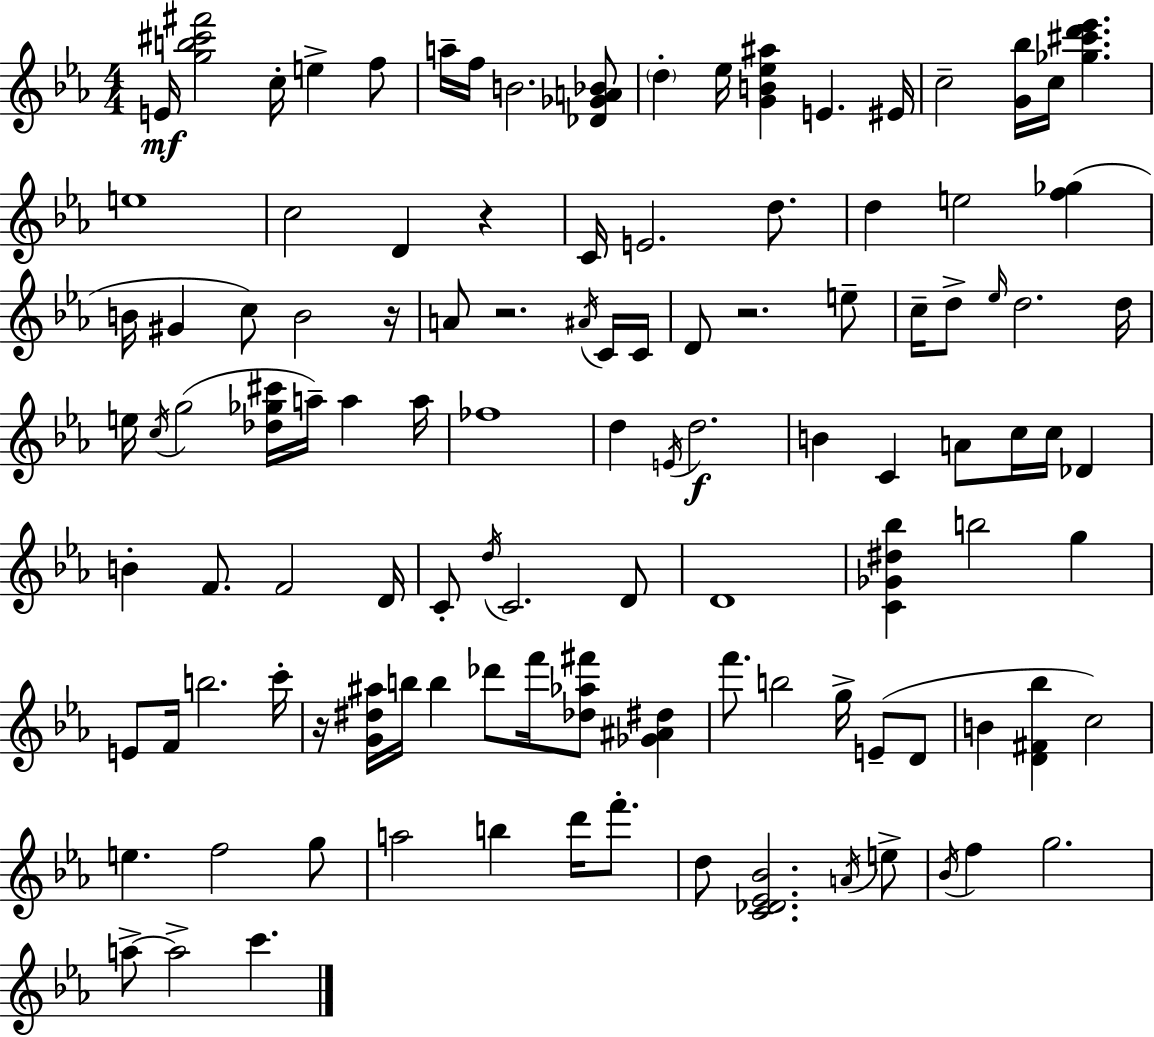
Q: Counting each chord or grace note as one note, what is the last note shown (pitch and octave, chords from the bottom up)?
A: C6